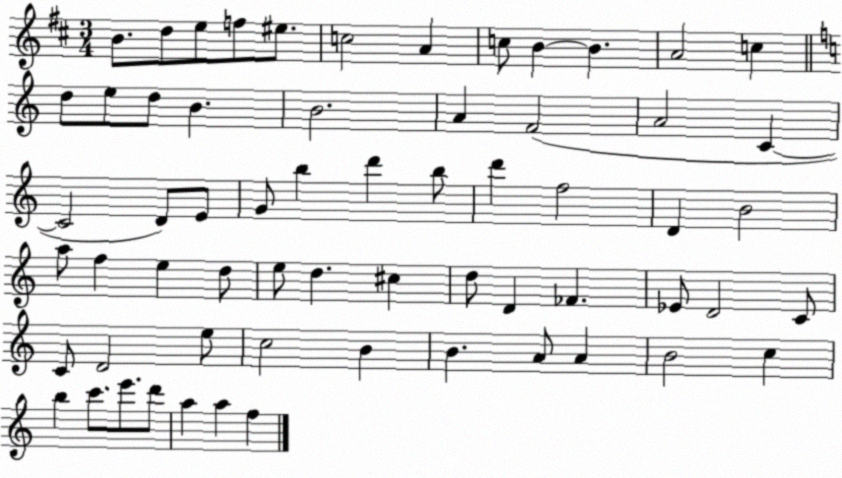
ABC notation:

X:1
T:
M:3/4
L:1/8
K:D
B3/2 d e =f ^e3/2 | =c4 A2 | =c B2- B3 | A4 =c2 ||
K:Am
d e d B3 | B6 | A2 (F4 | A4 C2- |
C4 D) E | G b2 d'2 b | d'2 f4 | D2 B4 |
a f2 e2 d | e d3 ^c2 | d D2 _F3 | _E D4 C |
C D4 e | c4 B2 | B3 A A2 | B4 c2 |
b2 c'3/2 e'3/2 d' | a2 a2 f2 |]